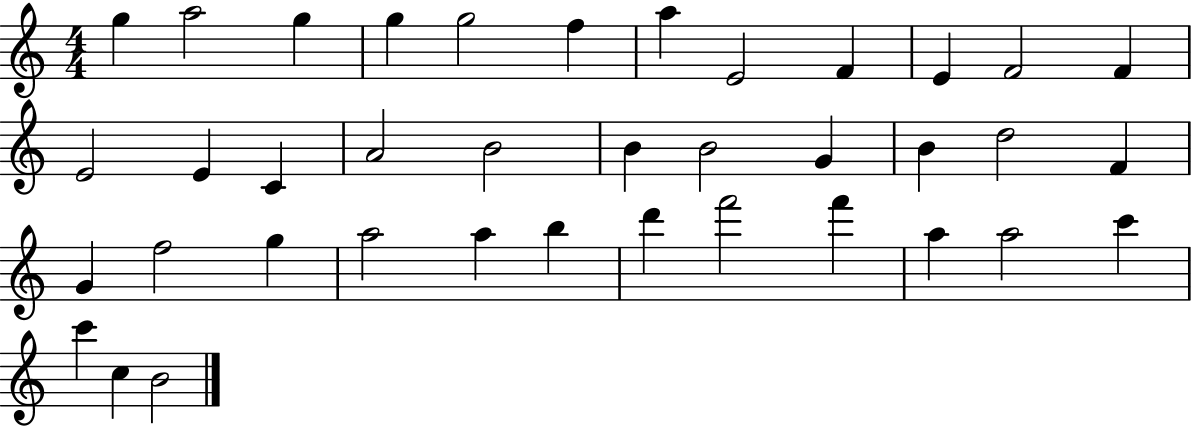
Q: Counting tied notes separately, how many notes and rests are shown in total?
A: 38